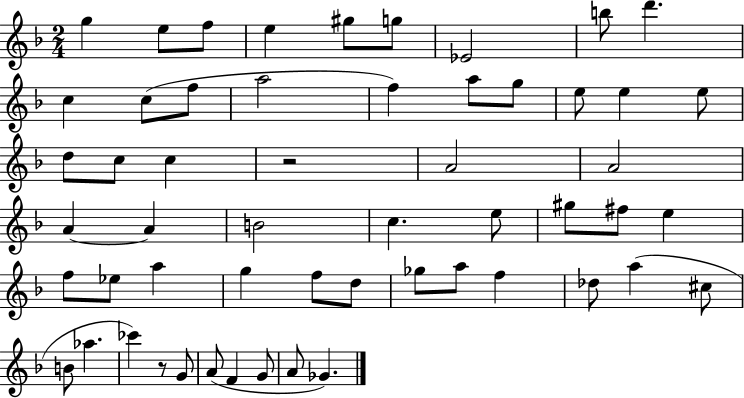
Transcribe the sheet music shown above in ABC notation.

X:1
T:
M:2/4
L:1/8
K:F
g2 e f | e2 ^g =g | _E4 | =b d'3 |
c2 (c f | a4 | f2) a g | e e2 e |
d c c2 | z4 | A4 | A4 |
A2- A2 | =B4 | c3 e | ^g ^f e2 |
f _e a2 | g2 f d | _g a f2 | _d (a2 ^c |
=B _a3 | _c'2) z G | (A F2 G | A _G3) |]